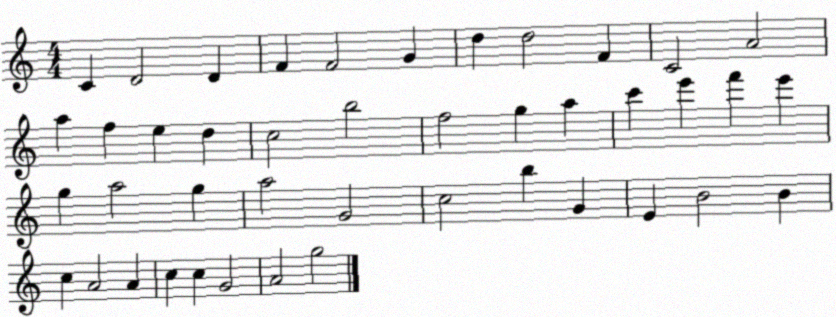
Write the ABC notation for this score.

X:1
T:
M:4/4
L:1/8
K:C
C2 D4 D2 | F2 F4 G2 | d2 d4 F2 | C4 A4 |
a2 f2 e2 d2 | c4 b4 | f4 g2 a2 | c'2 e'2 f'2 e'2 |
g2 a4 g2 | a4 G4 | c4 b2 G2 | E2 B4 B2 |
c2 A4 A2 | c2 c2 G4 | A4 g4 |]